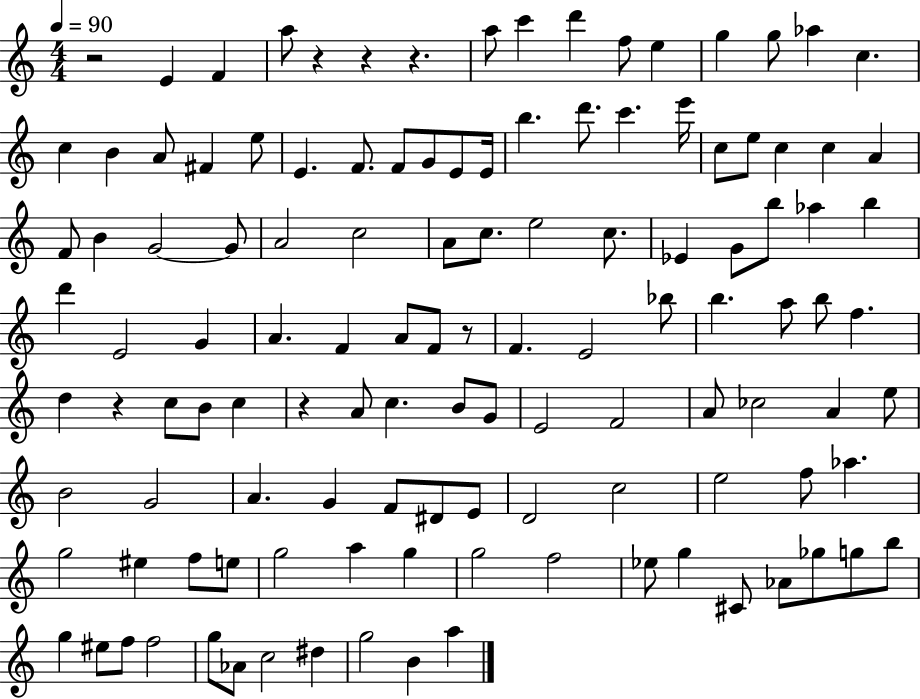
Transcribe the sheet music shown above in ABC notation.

X:1
T:
M:4/4
L:1/8
Q:1/4=90
K:C
z4 E2 F2 | a z2 z2 z3 | a c'2 d'2 f e2 | g2 g _a2 c3 |
c2 B2 A ^F2 e | E3 F3/2 F G E E/2 | b3 d'3/2 c'3 e'/2 | c e c2 c2 A2 |
F B2 G4- G | A4 c4 | A c3/2 e4 c3/2 | _E2 G b _a2 b2 |
d'2 E4 G2 | A3 F2 A F z | F3 E4 _b | b3 a b f3 |
d2 z2 c B c2 | z2 A c3 B G | E4 F4 | A _c4 A2 e |
B4 G4 | A3 G2 F ^D E | D4 c4 | e4 f _a3 |
g4 ^e2 f =e | g4 a2 g2 | g4 f4 | _e g2 ^C _A _g =g b |
g2 ^e f f4 | g _A c4 ^d2 | g4 B2 a2 |]